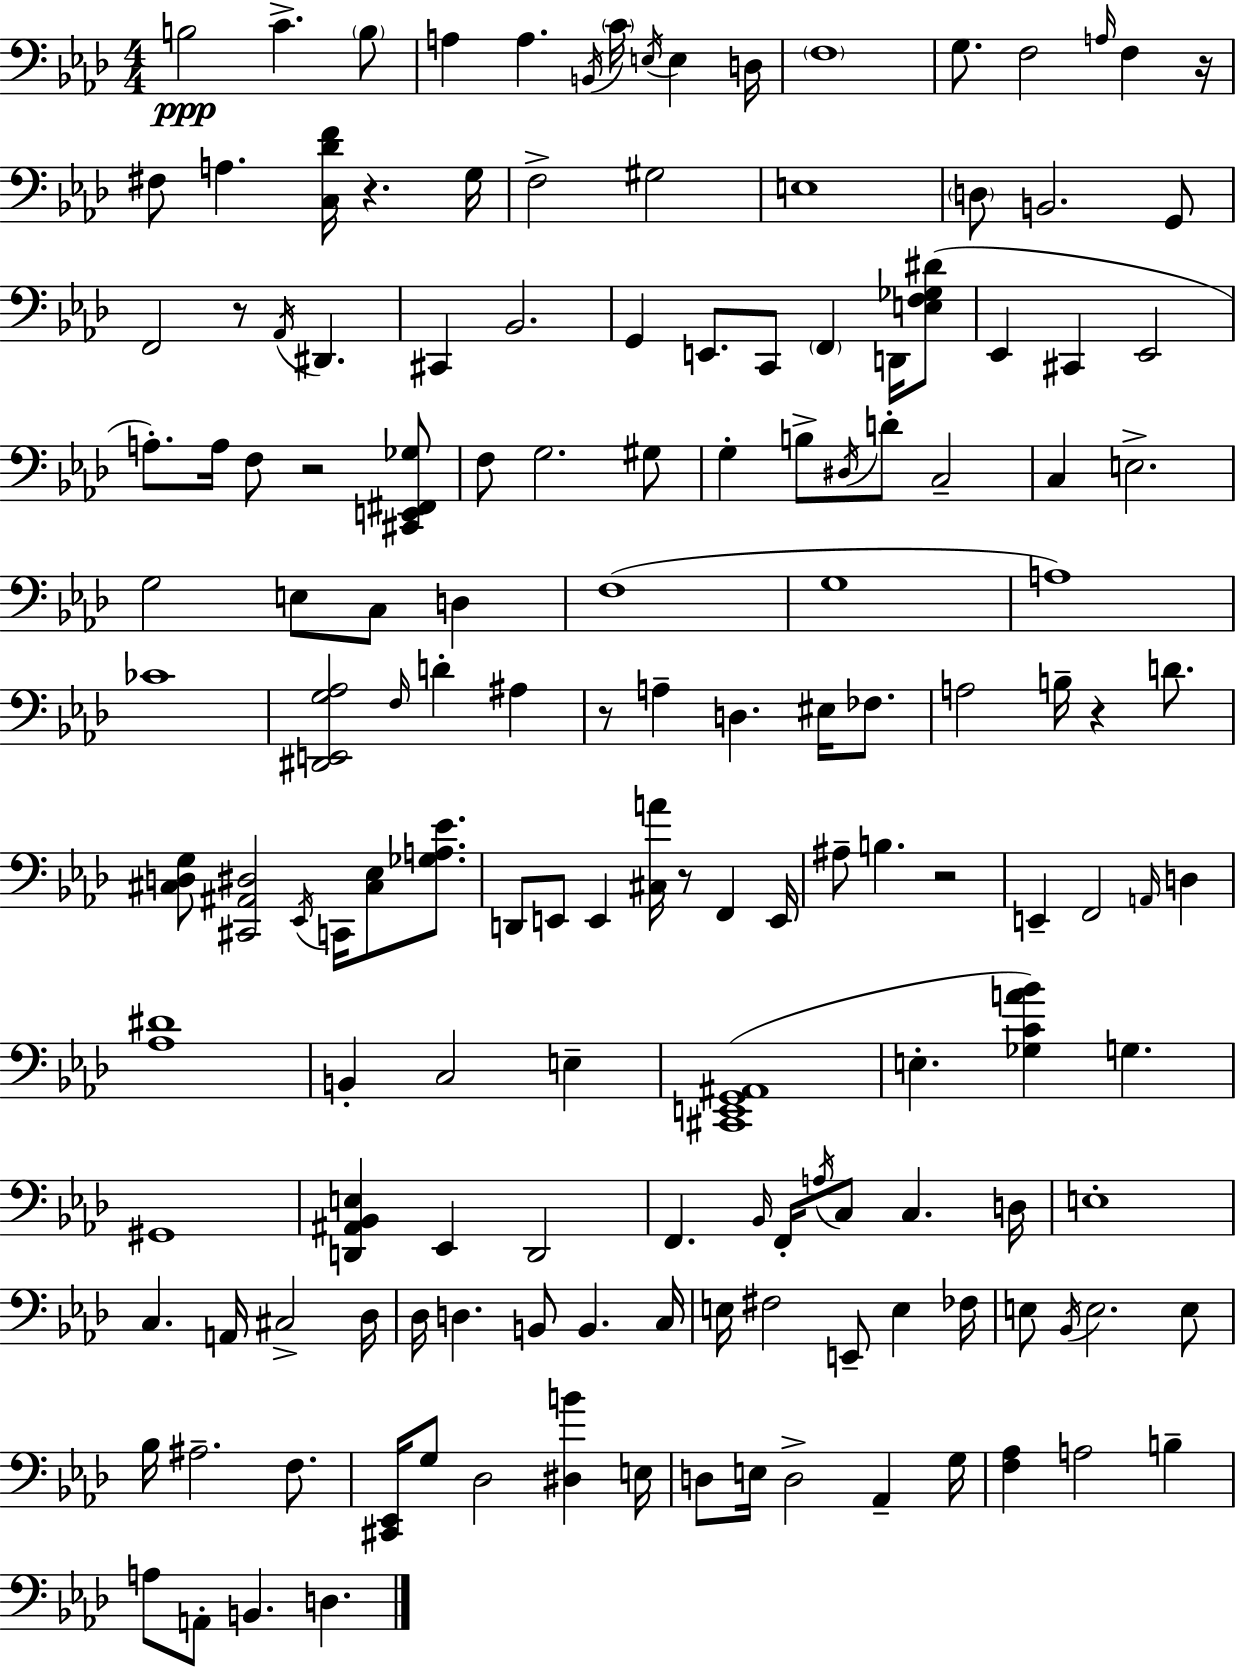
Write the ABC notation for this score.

X:1
T:
M:4/4
L:1/8
K:Fm clef=bass
!ppp!=B,4 !accent!C3 =B, | =A,2 =A,3 {/=B,,/2} C/2 {/=E,/2} =E,2 =D,/2 | F,8 | G,3/2 F,4 {=A,/2} F,2 z/2 |
^F, =A,3 [C,D=F]/2 z3 G,/2 | !accent!F,4 ^G,4 | =E,8 | =D, =B,,6 G,, |
F,,4 z {/A,,/2} ^D,,3 | ^C,,2 B,,6 | G,,2 =E,,3/2 C,, F,,2 =D,,/2 ([=E,F,_G,^D] | E,,2 ^C,,2 E,,4 |
.=A,3/2) =A,/2 F, z4 [^C,,=E,,^F,,_G,] | F, G,6 ^G, | .G,2 !accent!=B, {/^D,/2} .=D !tenuto!C,4 | C,2 !accent!=E,6 |
G,4 =E, C, =D,2 | (F,8 | G,8 | =A,8) |
_C8 | [^D,,=E,,G,A,]4 {F,/2} .=D2 ^A,2 | z !tenuto!=A,2 =D,3 ^E,/2 _F,3/2 | =A,4 !tenuto!=B,/2 z2 =D3/2 |
[^C,=D,G,] [^C,,^A,,^D,]4 {/E,,/2} =C,,/2 [^C,E,] [_G,=A,E]3/2 | =D,, =E,, =E,,2 [^C,=A]/2 z F,,2 =E,,/2 | !tenuto!^A, =B,3 z4 | !tenuto!=E,,2 F,,4 {=A,,/2} =D,2 |
[A,^D]8 | .=B,,2 C,4 !tenuto!=E,2 | ([^C,,=E,,G,,^A,,]8 | .=E,3 [_G,C=AB]2) =G,3 |
^G,,8 | [=D,,^A,,B,,=E,]2 _E,,2 =D,,4 | F,,3 {B,,/2} .F,,/2 {/=A,/2} C, C,3 =D,/2 | .=E,8 |
C,3 =A,,/2 !accent!^C,4 D,/2 | D,/2 =D,3 =B,, =B,,3 C,/2 | =E,/2 ^F,4 !tenuto!=E,, =E,2 _F,/2 | =E, {/B,,/2} =E,6 =E, |
B,/2 !tenuto!^A,6 F,3/2 | [^C,,E,,]/2 G, D,4 [^D,=B]2 =E,/2 | =D, =E,/2 !accent!=D,4 !tenuto!A,,2 G,/2 | [F,A,]2 =A,4 !tenuto!=B,2 |
=A, .=A,, =B,,3 =D,3 |]